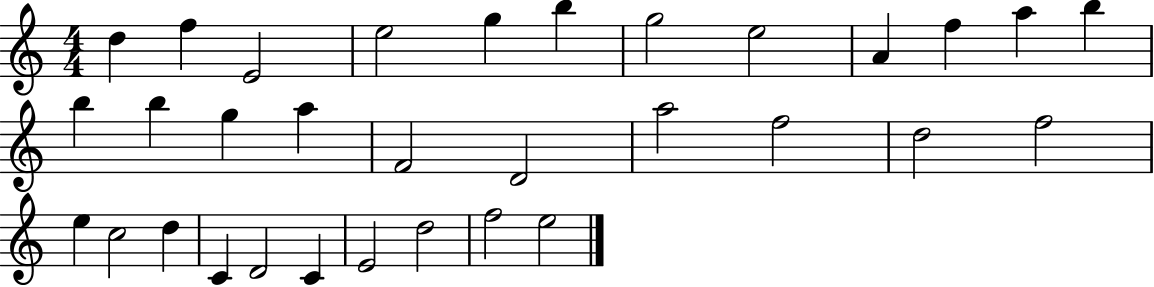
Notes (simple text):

D5/q F5/q E4/h E5/h G5/q B5/q G5/h E5/h A4/q F5/q A5/q B5/q B5/q B5/q G5/q A5/q F4/h D4/h A5/h F5/h D5/h F5/h E5/q C5/h D5/q C4/q D4/h C4/q E4/h D5/h F5/h E5/h